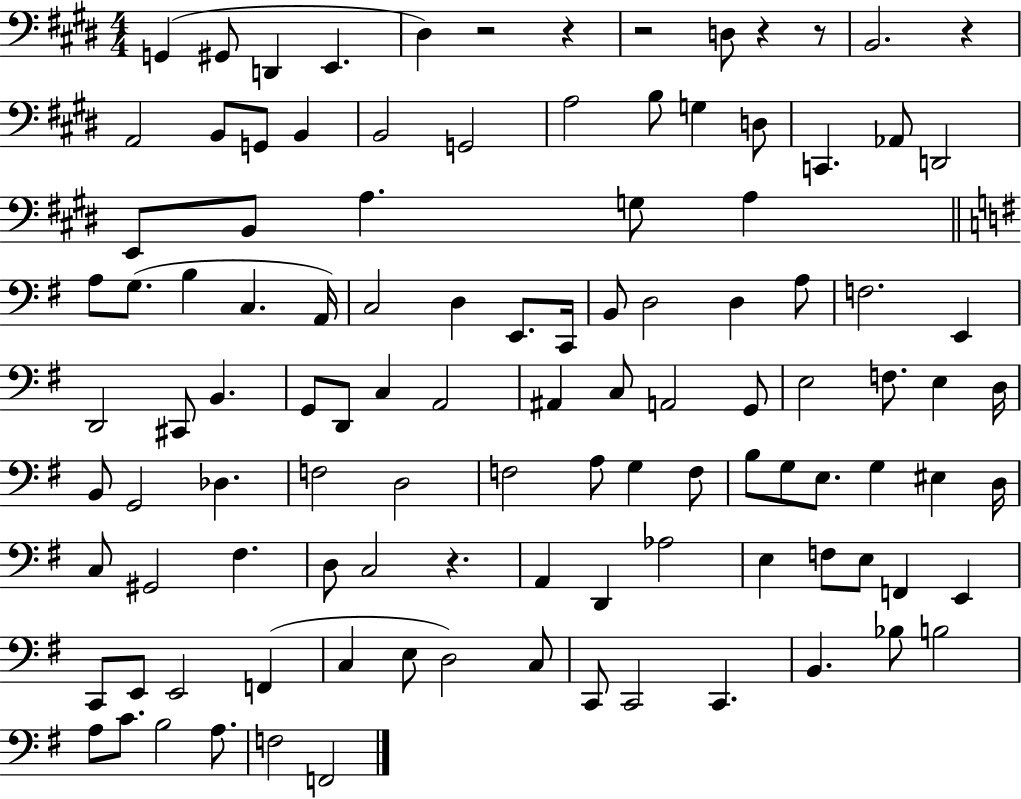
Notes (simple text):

G2/q G#2/e D2/q E2/q. D#3/q R/h R/q R/h D3/e R/q R/e B2/h. R/q A2/h B2/e G2/e B2/q B2/h G2/h A3/h B3/e G3/q D3/e C2/q. Ab2/e D2/h E2/e B2/e A3/q. G3/e A3/q A3/e G3/e. B3/q C3/q. A2/s C3/h D3/q E2/e. C2/s B2/e D3/h D3/q A3/e F3/h. E2/q D2/h C#2/e B2/q. G2/e D2/e C3/q A2/h A#2/q C3/e A2/h G2/e E3/h F3/e. E3/q D3/s B2/e G2/h Db3/q. F3/h D3/h F3/h A3/e G3/q F3/e B3/e G3/e E3/e. G3/q E#3/q D3/s C3/e G#2/h F#3/q. D3/e C3/h R/q. A2/q D2/q Ab3/h E3/q F3/e E3/e F2/q E2/q C2/e E2/e E2/h F2/q C3/q E3/e D3/h C3/e C2/e C2/h C2/q. B2/q. Bb3/e B3/h A3/e C4/e. B3/h A3/e. F3/h F2/h